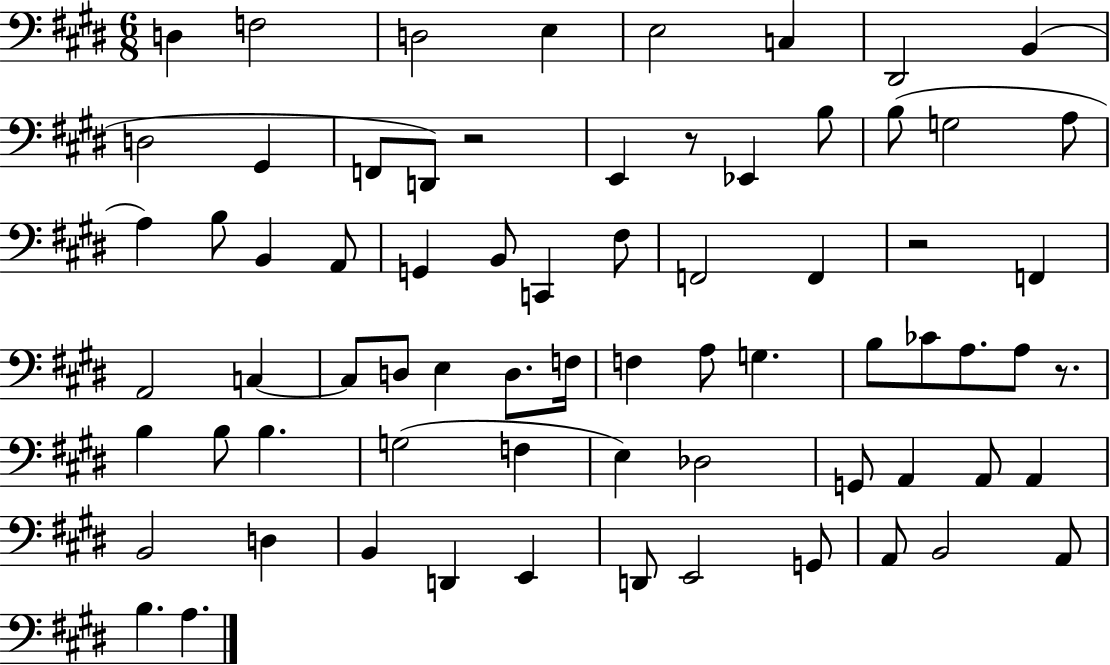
{
  \clef bass
  \numericTimeSignature
  \time 6/8
  \key e \major
  d4 f2 | d2 e4 | e2 c4 | dis,2 b,4( | \break d2 gis,4 | f,8 d,8) r2 | e,4 r8 ees,4 b8 | b8( g2 a8 | \break a4) b8 b,4 a,8 | g,4 b,8 c,4 fis8 | f,2 f,4 | r2 f,4 | \break a,2 c4~ | c8 d8 e4 d8. f16 | f4 a8 g4. | b8 ces'8 a8. a8 r8. | \break b4 b8 b4. | g2( f4 | e4) des2 | g,8 a,4 a,8 a,4 | \break b,2 d4 | b,4 d,4 e,4 | d,8 e,2 g,8 | a,8 b,2 a,8 | \break b4. a4. | \bar "|."
}